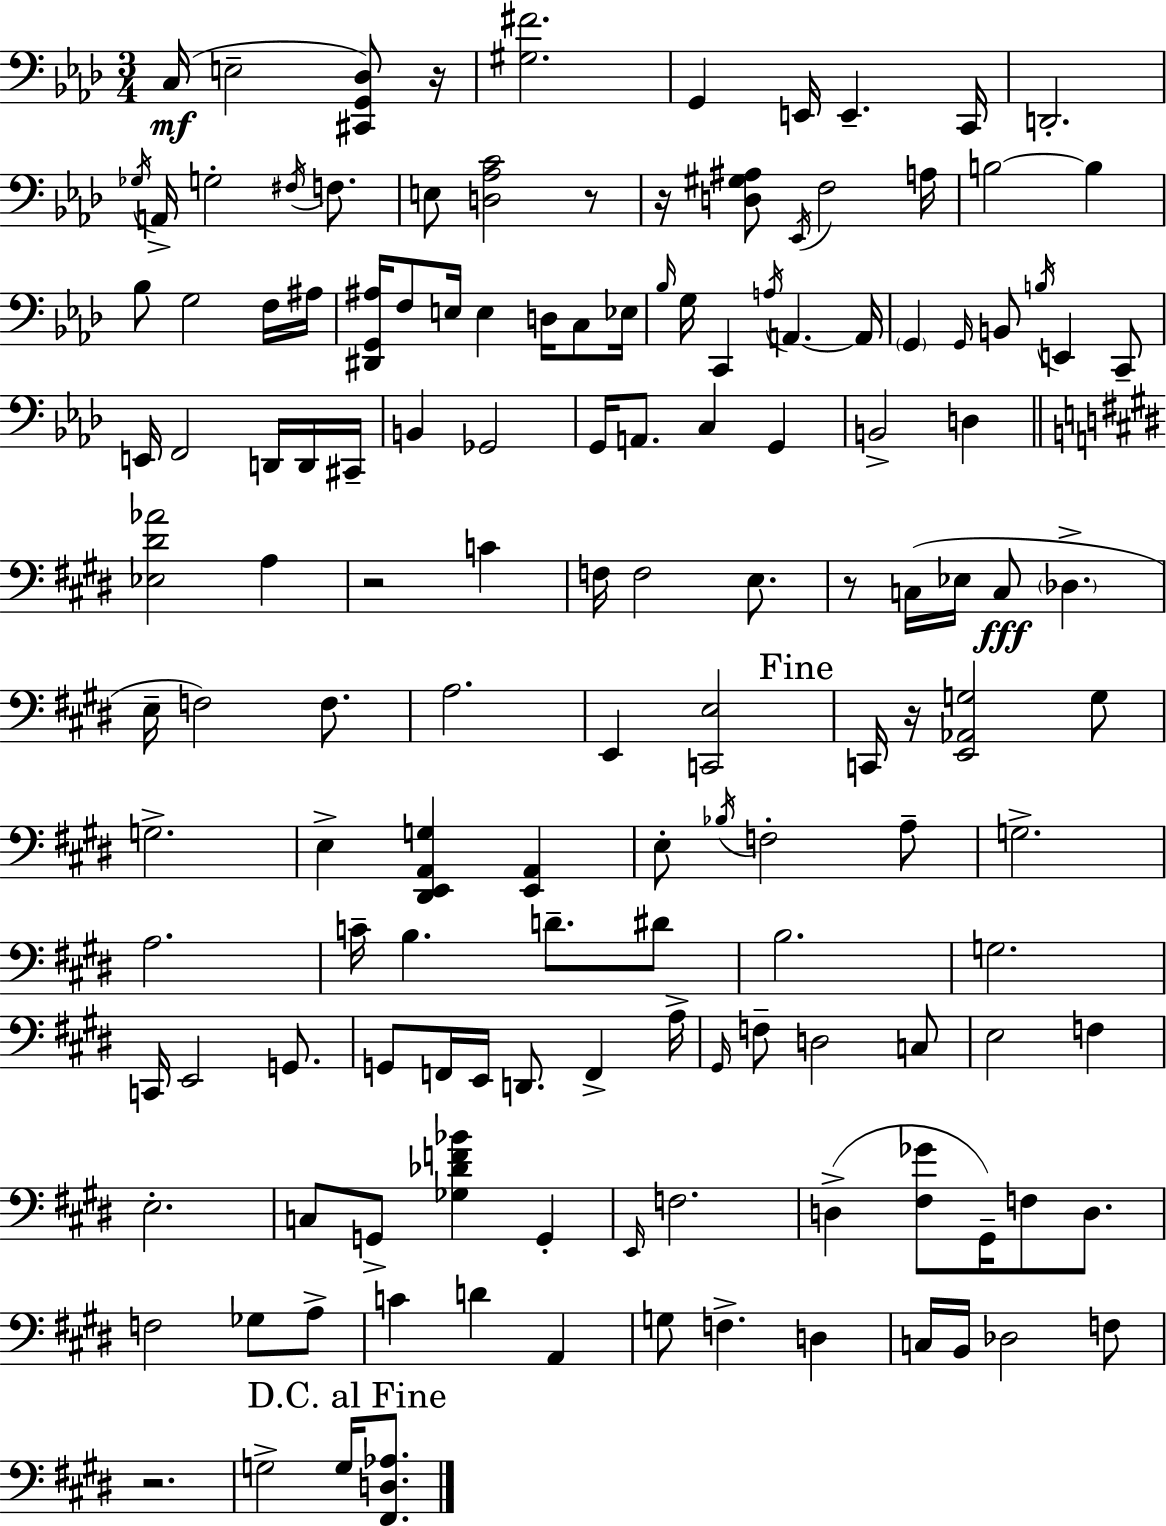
X:1
T:
M:3/4
L:1/8
K:Ab clef=bass
(!mf!C,/2 !tenuto!=E,4 [^C,,G,,D,]) z/2 | [^G,^F]6 | G,,2 =E,,/2 !tenuto!=E,,3 C,,/2 | .=D,,6 |
{/_G,/2} !accent!=A,,/2 .=G,4 {/^F,/2} =F,3/2 | =E, [=D,A,C]4 z | z/2 [=D,^G,^A,] {/E,,/2} F,4 =A,/2 | =B,4- =B,2 |
B, G,4 F,/2 ^A,/2 | [^D,,G,,^A,]/2 F, =E,/2 =E,2 =D,/2 C, _E,/2 | {B,/2} G,/2 C,,2 {/=A,/2} =A,,3- =A,,/2 | G,,2 {G,,/2} =B,, {/=B,/2} =E,,2 !tenuto!C,, |
=E,,/2 F,,4 =D,,/2 =D,,/2 !tenuto!^C,,/2 | =B,,2 _G,,4 | G,,/2 =A,,3/2 C,2 G,,2 | !accent!=B,,4 =D,2 ||
K:E clef=bass
[_E,D_A]4 =A,2 | z4 =C2 | =F,/2 =F,4 E,3/2 | z (=C,/2 _E,/2 !fff!=C, !accent!_D,3 |
!tenuto!E,/2 =F,4) =F,3/2 | A,6 | E,,2 [=C,,E,]4 "^Fine"| =C,,/2 z/2 [E,,_A,,=G,]4 =G, |
!accent!=G,6 | !accent!E,2 [D,,E,,A,,=G,]2 [E,,A,,]2 | .E, {/_B,/2} .=F,4 !tenuto!A, | !accent!=G,6 |
A,6 | !tenuto!=C/2 B,3 !tenuto!=D3/2 ^D | B,6 | =G,6 |
=C,,/2 E,,4 =G,,3/2 | =G,, =F,,/2 E,,/2 =D,,3/2 !accent!=F,,2 !accent!A,/2 | {G,,/2} !tenuto!=F, =D,4 =C, | E,4 =F,2 |
.E,6 | =C, !accent!=G,, [_G,_D=F_B]2 .=G,,2 | {E,,/2} =F,6 | (!accent!=D,2 [F,_G] !tenuto!^G,,/2) =F, =D,3/2 |
=F,4 _G, !accent!A, | =C2 =D2 A,,2 | =G, !accent!=F,3 =D,2 | =C,/2 B,,/2 _D,4 =F, |
z6 | !accent!=G,4 =G,/2 [F,,=D,_A,]3/2 "^D.C. al Fine"|]